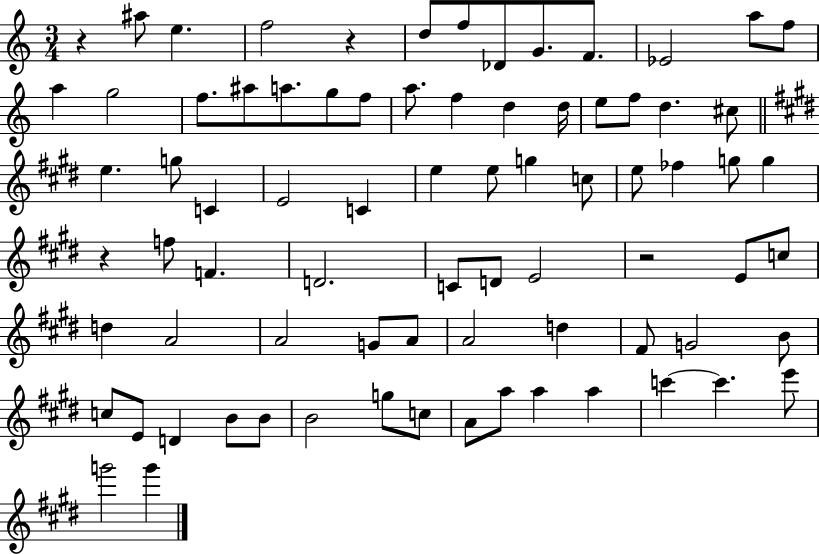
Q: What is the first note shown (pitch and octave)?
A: A#5